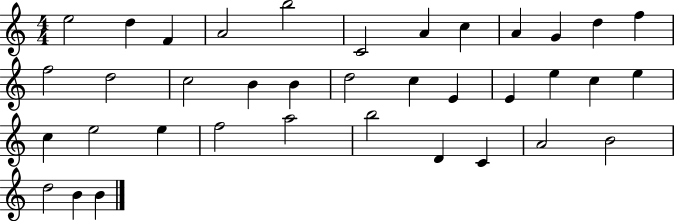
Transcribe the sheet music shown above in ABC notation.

X:1
T:
M:4/4
L:1/8
K:C
e4 d2 F2 | A4 b4 | C4 A2 c2 | A2 G2 d2 f2 |
f4 d4 | c4 B2 B2 | d4 c2 E2 | E2 e2 c2 e2 |
c2 e4 e2 | f4 a4 | b4 D2 C2 | A4 B4 |
d4 B2 B2 |]